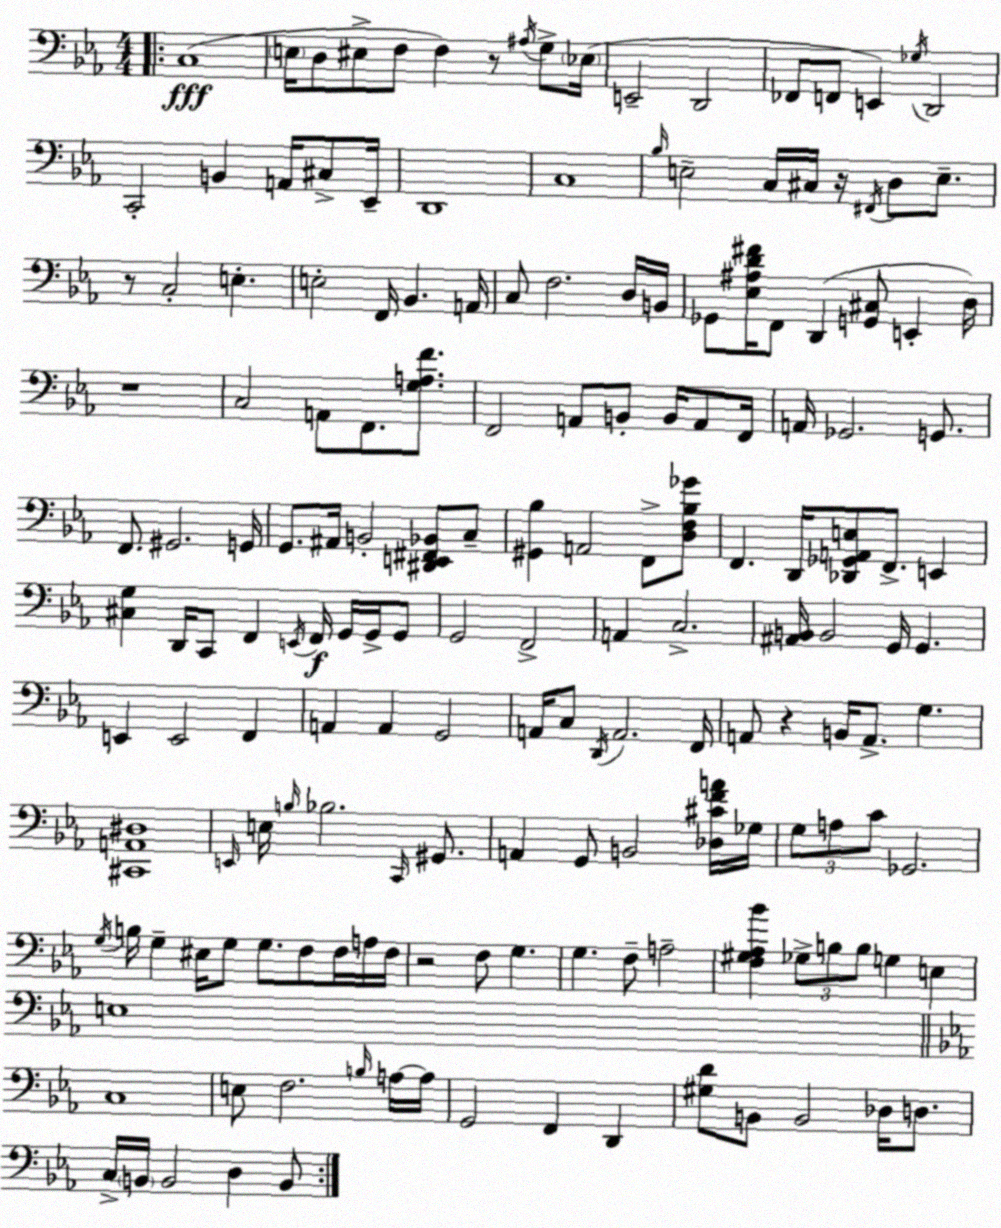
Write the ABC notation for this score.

X:1
T:
M:4/4
L:1/8
K:Cm clef=bass
|: (!fff!C,8 | =E,/2 D, !accent!^E, F, F,2) z {/^A,/2} !accent!G, (_E,/2 | !tenuto!=E,,4 D,,4 | _F,, =F,, =E,,2) {/_G,/2} D,,4 |
.C,,4 =B,,2 =A,,/2 !accent!^C, !tenuto!E,,/2 | D,,8 | C,8 | {B,/2} !tenuto!=E,4 C,/2 ^C,/2 z/2 {/^F,,/2} D, !tenuto!=E,3/2 |
z .C,4 .=E,3 | .=E,4 F,,/2 B,,3 =A,,/2 | C, F,6 D,/2 =B,,/2 | _G,, [E,^A,D^F]/2 =F,, (D,,2 [=G,,^C,] .=E,,2 D,/2) |
z8 | C,4 =A,, F,,3/2 [G,=A,F]3/2 | F,,4 =A,, .=B,, =B,,/2 =A,, F,,/2 | =A,,/2 _G,,6 =G,,3/2 |
F,,3/2 ^G,,6 =G,,/2 | G,,3/2 ^A,,/2 .=B,,4 [^D,,=E,,^F,,_B,,] !tenuto!C, | [^G,,B,]2 =A,,4 !accent!F,, [D,F,B,_G] | F,,3 D,,/2 [_D,,_G,,=A,,=E,] !accent!F,,3/2 =E,,2 |
[^C,G,]2 D,,/2 =C,, F,,2 {/=E,,/2} !f!F,,/2 G,,/2 !accent!G,,/2 G,, | G,,4 !accent!F,,4 | =A,,2 !accent!C,6 | [^A,,=B,,]/2 =B,,4 G,,/2 G,,3 |
=E,,2 =E,,4 F,,2 | =A,,2 =A,,2 G,,4 | =A,,/2 C, {/D,,/2} =A,,6 F,,/2 | =A,, z2 =B,,/2 !accent!=A,,3/2 G,3 |
[^C,,=A,,^D,]8 | {=E,,/2} =E,/2 {=B,/2} _B,6 {C,,/2} ^G,,3/2 | =A,,2 G,, =B,,4 [_D,^CF=A]/2 _G,/2 | (3G, =A, C _G,,6 |
{/G,/2} =B,/2 !tenuto!G,2 ^E,/2 G, G,3/2 F, F,/2 =A,/2 F,/2 | z4 F, G,3 | G,3 !tenuto!F, !tenuto!=A,4 | [F,^G,A,B]2 (3!accent!_G, =B, =B, =G,2 =E,2 |
=E,8 ||
K:Eb clef=bass
C,8 | =E, F,6 {=B,/2} =A,/2- =A,/2 | G,,4 F,,2 D,,2 | [^G,D] =B,, =B,,4 _D,/2 =D,3/2 |
!accent!C,/2 =B,,/2 =B,,4 D,2 =B,, :|